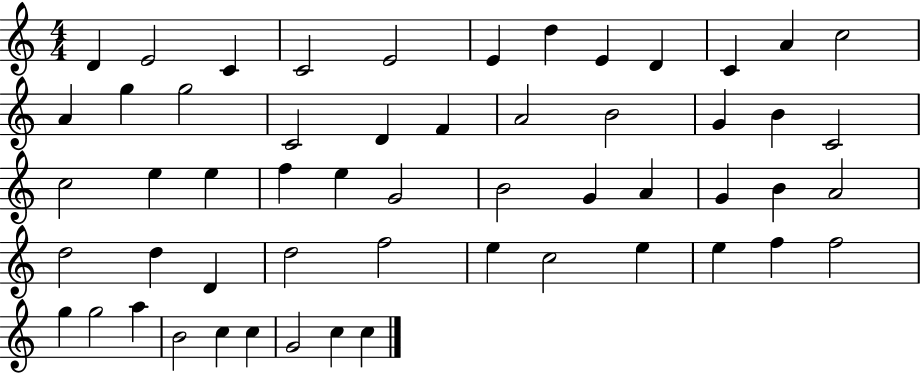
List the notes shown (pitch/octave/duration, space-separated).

D4/q E4/h C4/q C4/h E4/h E4/q D5/q E4/q D4/q C4/q A4/q C5/h A4/q G5/q G5/h C4/h D4/q F4/q A4/h B4/h G4/q B4/q C4/h C5/h E5/q E5/q F5/q E5/q G4/h B4/h G4/q A4/q G4/q B4/q A4/h D5/h D5/q D4/q D5/h F5/h E5/q C5/h E5/q E5/q F5/q F5/h G5/q G5/h A5/q B4/h C5/q C5/q G4/h C5/q C5/q